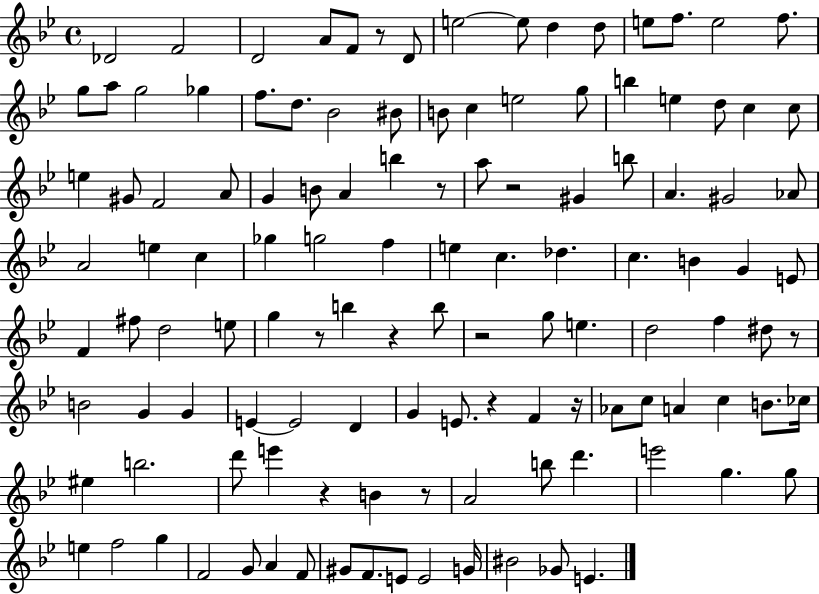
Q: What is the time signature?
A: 4/4